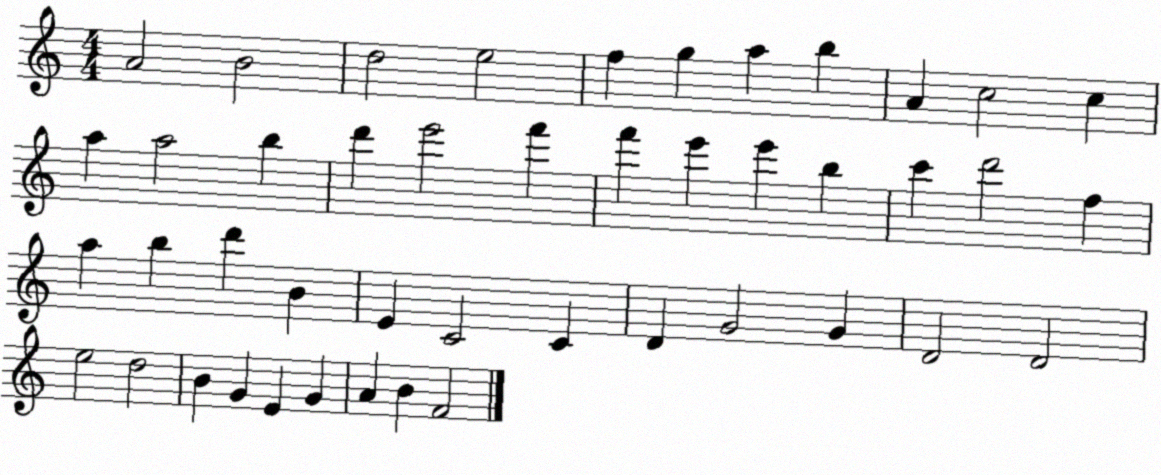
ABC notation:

X:1
T:
M:4/4
L:1/8
K:C
A4 B4 | d4 e4 | f2 g2 a2 b2 | A2 c4 c2 |
a2 a4 b2 | d'2 e'4 f'2 | f'2 e'2 e'2 b2 | c'2 d'4 f2 |
a2 b2 d'2 B2 | E2 C4 C2 | D2 G4 G2 | D4 D4 |
e4 d4 | B2 G2 E2 G2 | A2 B2 F4 |]